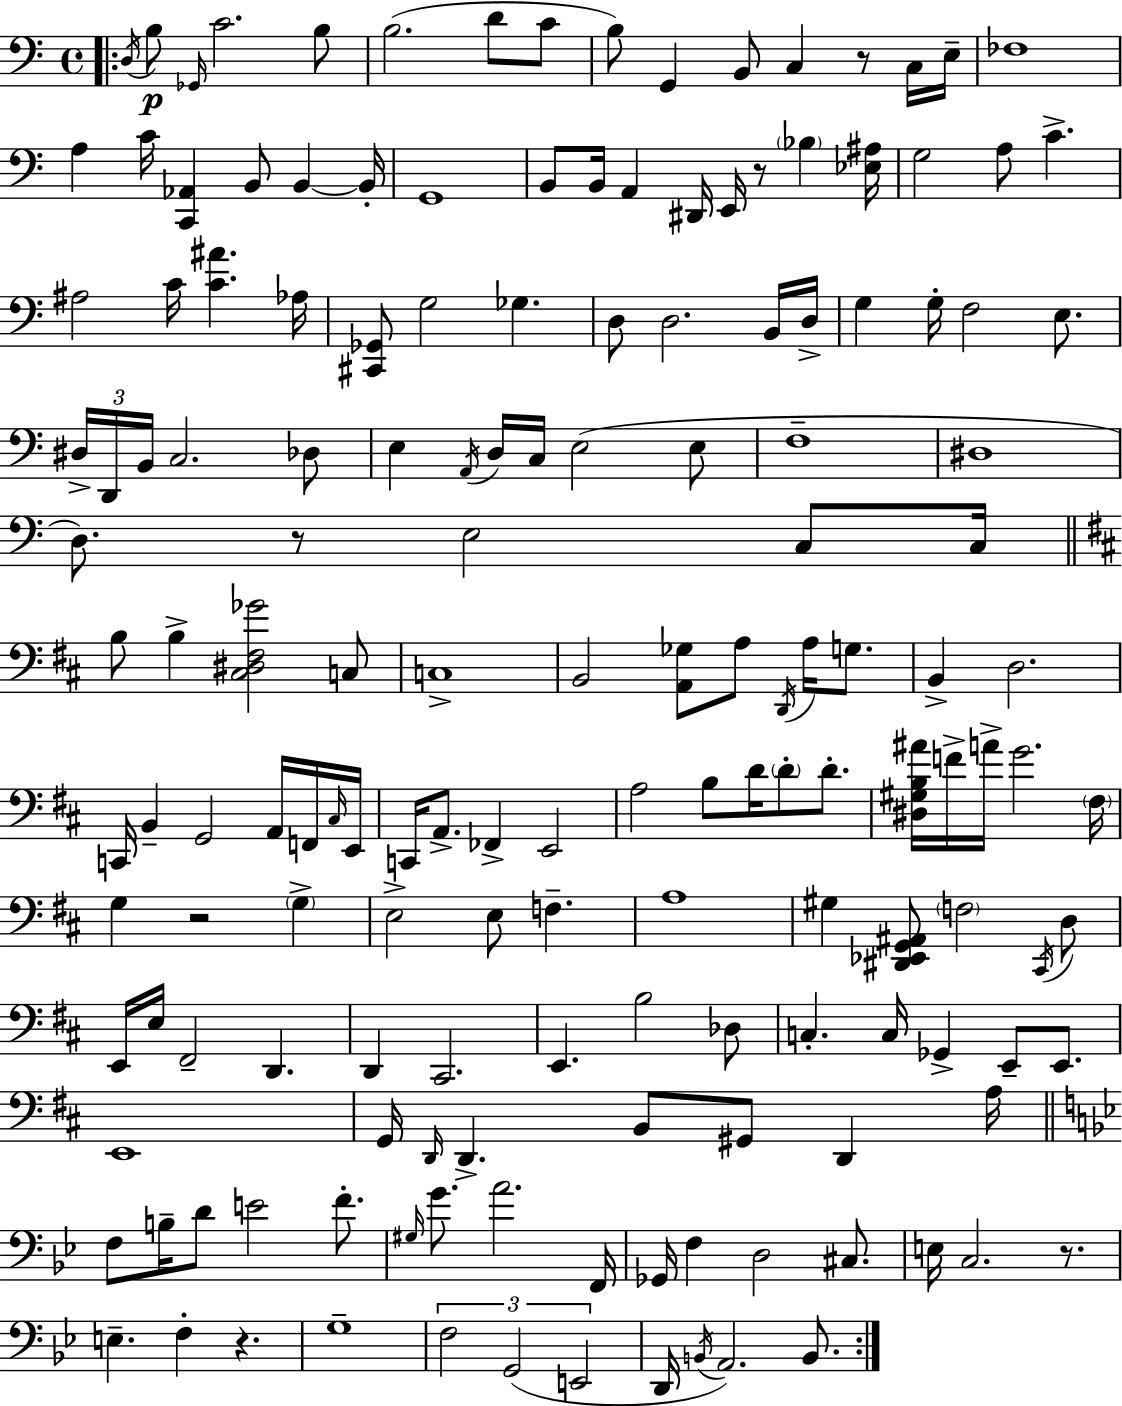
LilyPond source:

{
  \clef bass
  \time 4/4
  \defaultTimeSignature
  \key c \major
  \repeat volta 2 { \bar ".|:" \acciaccatura { d16 }\p b8 \grace { ges,16 } c'2. b8 | b2.( d'8 c'8 | b8) g,4 b,8 c4 r8 c16 e16-- | fes1 | \break a4 c'16 <c, aes,>4 b,8 b,4~ b,16-. | g,1 | b,8 b,16 a,4 dis,16 e,16 r8 \parenthesize bes4 <ees ais>16 | g2 a8 c'4.-> | \break ais2 c'16 <c' ais'>4. aes16 | <cis, ges,>8 g2 ges4. | d8 d2. b,16 d16-> | g4 g16-. f2 e8. | \break \tuplet 3/2 { dis16-> d,16 b,16 } c2. des8 | e4 \acciaccatura { a,16 } d16 c16 e2( e8 | f1-- | dis1 | \break d8.) r8 e2 c8 c16 | \bar "||" \break \key d \major b8 b4-> <cis dis fis ges'>2 c8 | c1-> | b,2 <a, ges>8 a8 \acciaccatura { d,16 } a16 g8. | b,4-> d2. | \break c,16 b,4-- g,2 a,16 f,16 \grace { cis16 } e,16 | c,16 a,8.-> fes,4-> e,2 | a2 b8 d'16 \parenthesize d'8-. d'8.-. | <dis gis b ais'>16 f'16-> a'16-> g'2. \parenthesize fis16 | \break g4 r2 \parenthesize g4-> | e2-> e8 f4.-- | a1 | gis4 <dis, ees, g, ais,>8 \parenthesize f2 \acciaccatura { cis,16 } d8 | \break e,16 e16 fis,2-- d,4. | d,4 cis,2. | e,4. b2 des8 | c4.-. c16 ges,4-> e,8-- e,8. | \break e,1 | g,16 \grace { d,16 } d,4.-> b,8 gis,8 d,4 a16 | \bar "||" \break \key g \minor f8 b16-- d'8 e'2 f'8.-. | \grace { gis16 } g'8. a'2. f,16 | ges,16 f4 d2 cis8. | e16 c2. r8. | \break e4.-- f4-. r4. | g1-- | \tuplet 3/2 { f2 g,2( e,2 } | d,16 \acciaccatura { b,16 } a,2.) b,8. | \break }
}